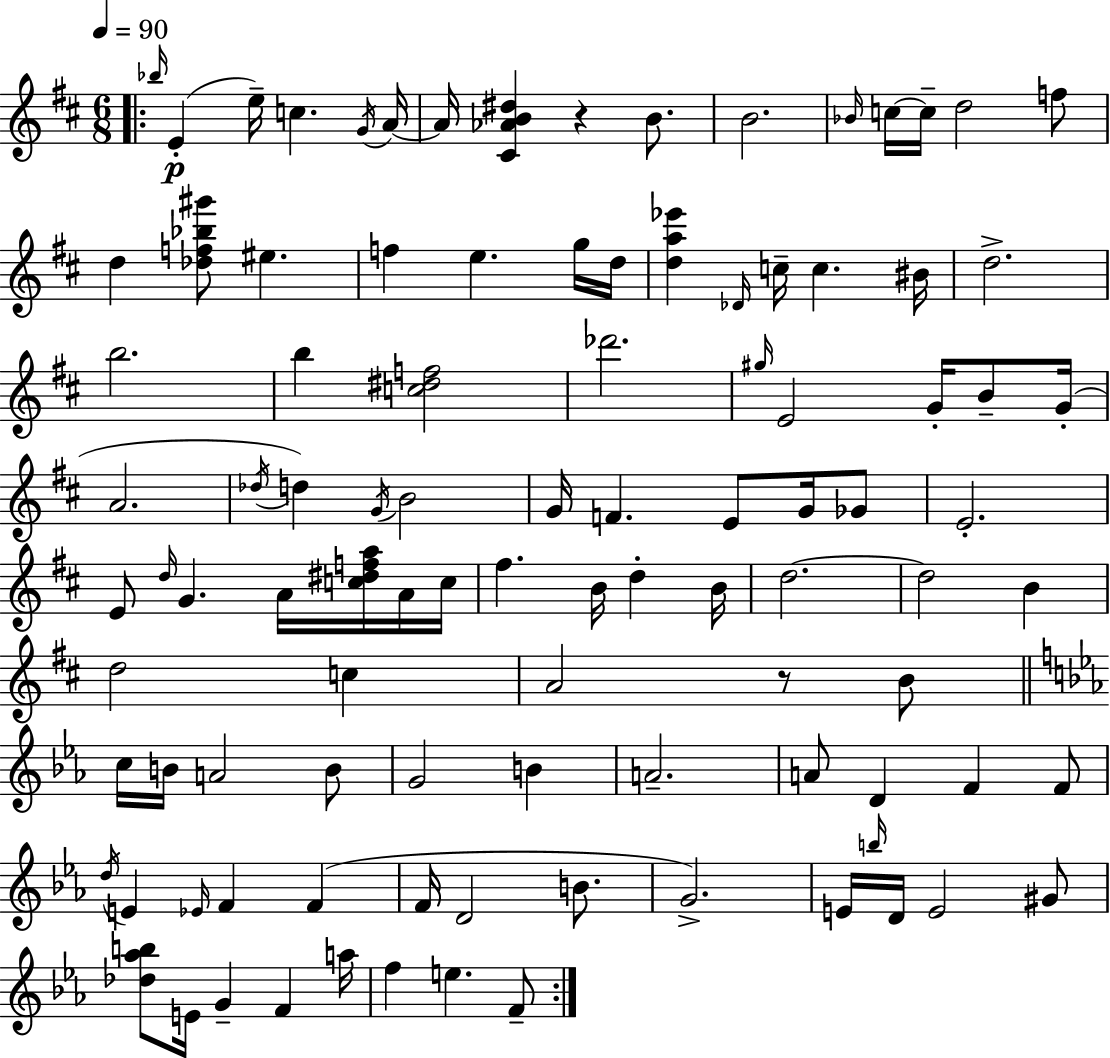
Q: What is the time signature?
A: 6/8